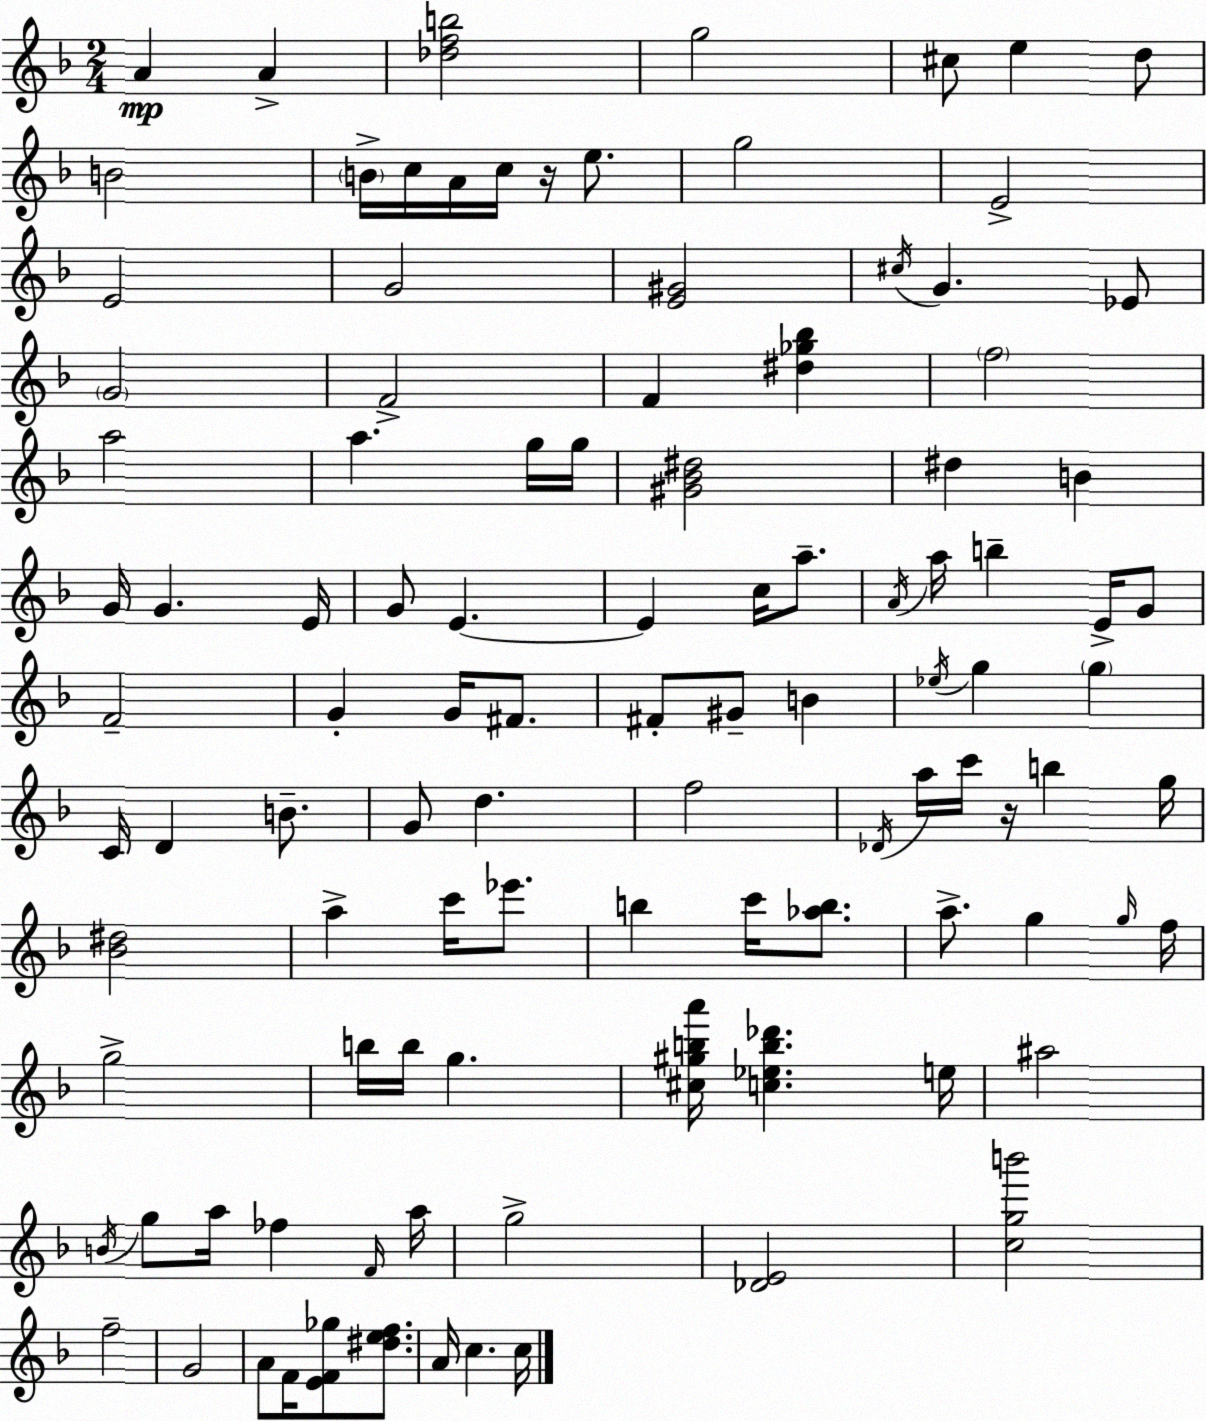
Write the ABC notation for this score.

X:1
T:
M:2/4
L:1/8
K:Dm
!mp!A2 !accent!A2 | [_df=b]4 | g4 | ^c e2 d |
=B4 | !accent!=B/2 c/2 A/2 c/2 z/2 e3/2 | g4 | !accent!E4 |
E4 | G4 | [E^G]4 | {/^c/2} G3 _E |
G4 | !accent!F4 | F2 [^d_gb]2 | f4 |
a4 | a3 g/2 g/2 | [^GB^d]4 | ^d2 =B2 |
G/2 G3 E/2 | G E3- | E2 c/2 !tenuto!a3/2 | {/A/2} a/2 !tenuto!=b2 !accent!E/2 G |
!tenuto!F4 | .G2 G/2 ^F3/2 | .^F !tenuto!^G =B2 | {/_e/2} g2 g2 |
C/2 D2 !tenuto!=B3/2 | G d3 | f4 | {/_D/2} a/2 c'/2 z/2 =b2 g/2 |
[B^d]4 | !accent!a2 c'/2 _e'3/2 | =b2 c'/2 [_a=b]3/2 | !accent!a3/2 g2 {g/2} f/2 |
!accent!g4 | =b/2 =b/2 g3 | [^c^g=ba']/2 [=c_e=b_d']3 =e/2 | ^a4 |
{/=B/2} g a/2 _f2 {=F/2} a/2 | !accent!g4 | [_DE]4 | [cg=b']4 |
!tenuto!f4 | G4 | A F/2 [EF_g] [^def]3/2 | A/2 c3 c/2 |]